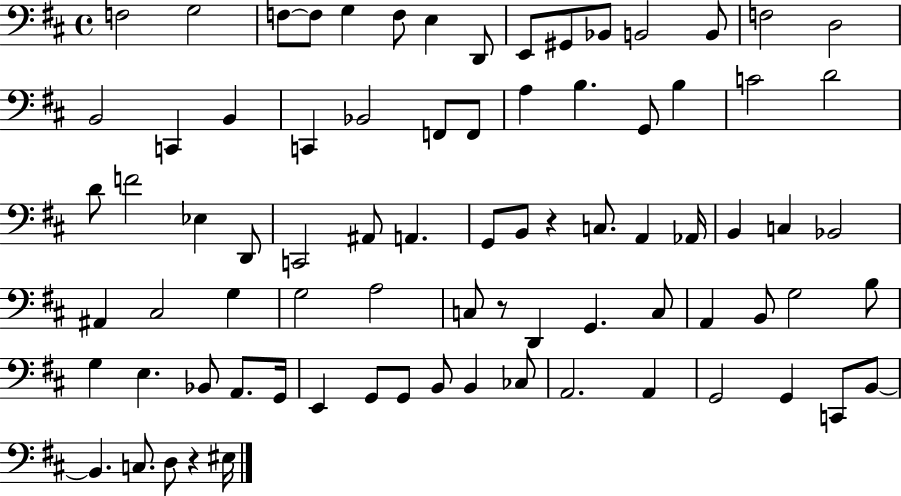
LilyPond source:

{
  \clef bass
  \time 4/4
  \defaultTimeSignature
  \key d \major
  f2 g2 | f8~ f8 g4 f8 e4 d,8 | e,8 gis,8 bes,8 b,2 b,8 | f2 d2 | \break b,2 c,4 b,4 | c,4 bes,2 f,8 f,8 | a4 b4. g,8 b4 | c'2 d'2 | \break d'8 f'2 ees4 d,8 | c,2 ais,8 a,4. | g,8 b,8 r4 c8. a,4 aes,16 | b,4 c4 bes,2 | \break ais,4 cis2 g4 | g2 a2 | c8 r8 d,4 g,4. c8 | a,4 b,8 g2 b8 | \break g4 e4. bes,8 a,8. g,16 | e,4 g,8 g,8 b,8 b,4 ces8 | a,2. a,4 | g,2 g,4 c,8 b,8~ | \break b,4. c8. d8 r4 eis16 | \bar "|."
}